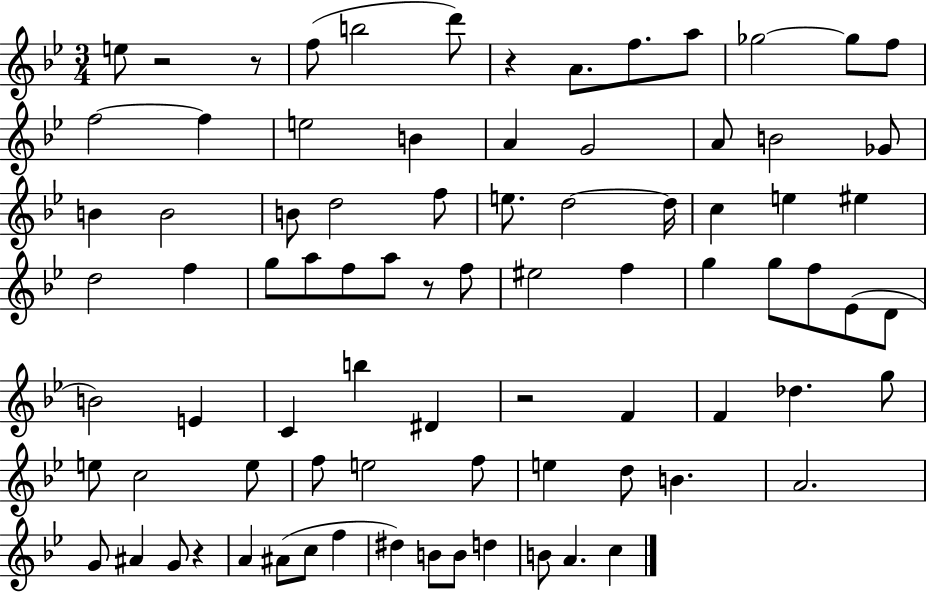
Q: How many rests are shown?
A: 6